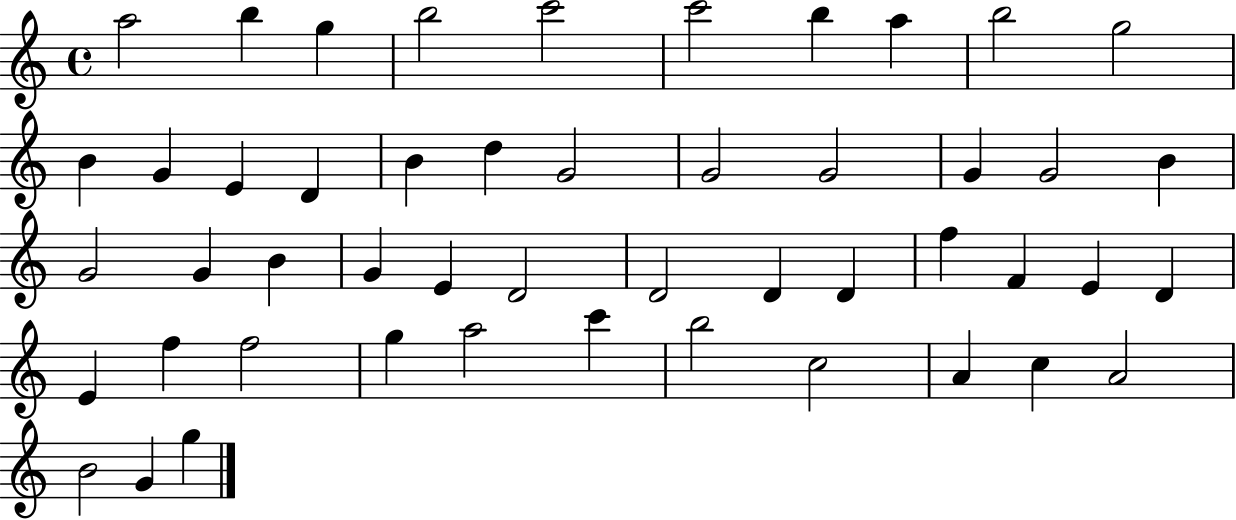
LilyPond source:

{
  \clef treble
  \time 4/4
  \defaultTimeSignature
  \key c \major
  a''2 b''4 g''4 | b''2 c'''2 | c'''2 b''4 a''4 | b''2 g''2 | \break b'4 g'4 e'4 d'4 | b'4 d''4 g'2 | g'2 g'2 | g'4 g'2 b'4 | \break g'2 g'4 b'4 | g'4 e'4 d'2 | d'2 d'4 d'4 | f''4 f'4 e'4 d'4 | \break e'4 f''4 f''2 | g''4 a''2 c'''4 | b''2 c''2 | a'4 c''4 a'2 | \break b'2 g'4 g''4 | \bar "|."
}